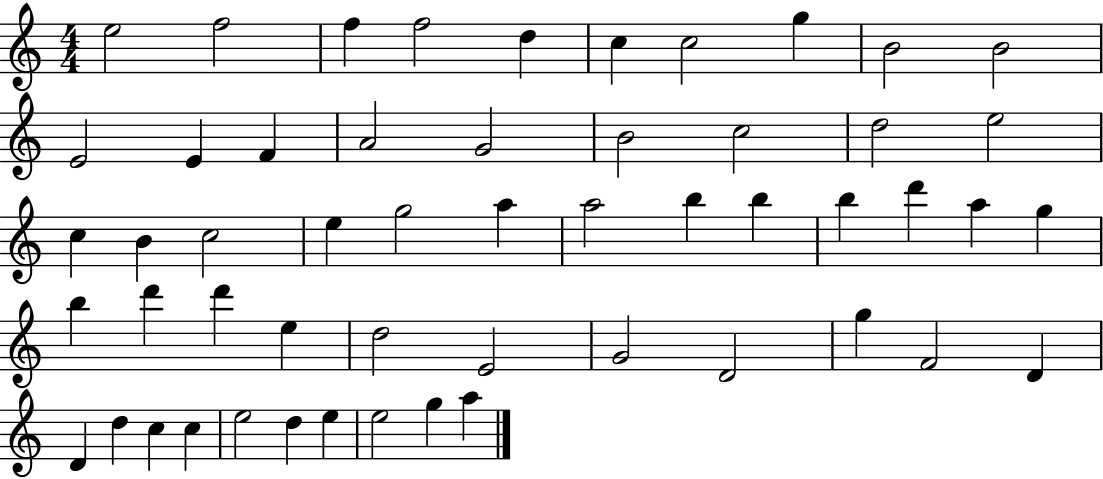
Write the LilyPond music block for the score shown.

{
  \clef treble
  \numericTimeSignature
  \time 4/4
  \key c \major
  e''2 f''2 | f''4 f''2 d''4 | c''4 c''2 g''4 | b'2 b'2 | \break e'2 e'4 f'4 | a'2 g'2 | b'2 c''2 | d''2 e''2 | \break c''4 b'4 c''2 | e''4 g''2 a''4 | a''2 b''4 b''4 | b''4 d'''4 a''4 g''4 | \break b''4 d'''4 d'''4 e''4 | d''2 e'2 | g'2 d'2 | g''4 f'2 d'4 | \break d'4 d''4 c''4 c''4 | e''2 d''4 e''4 | e''2 g''4 a''4 | \bar "|."
}